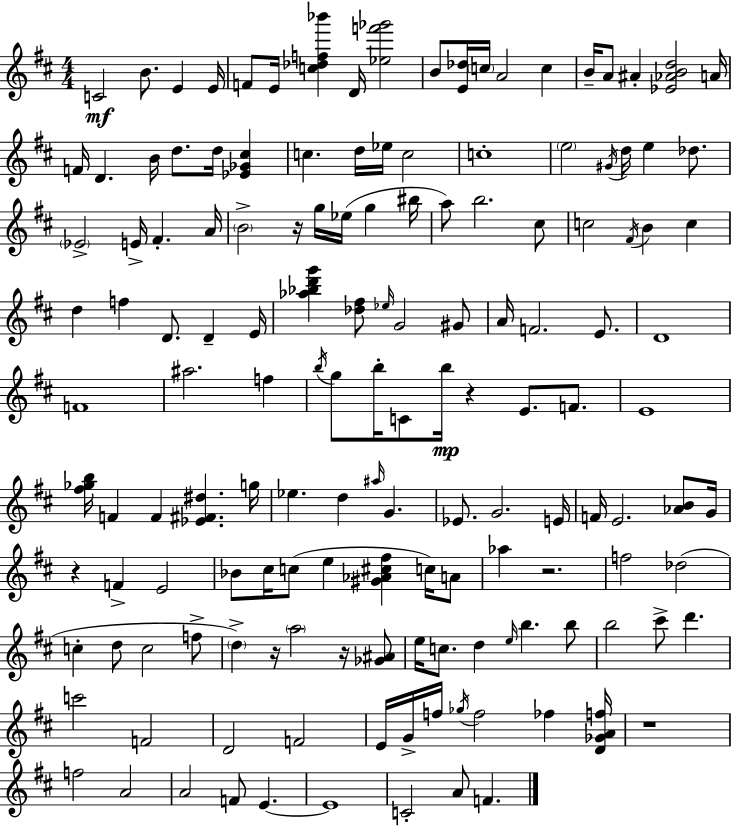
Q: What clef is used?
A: treble